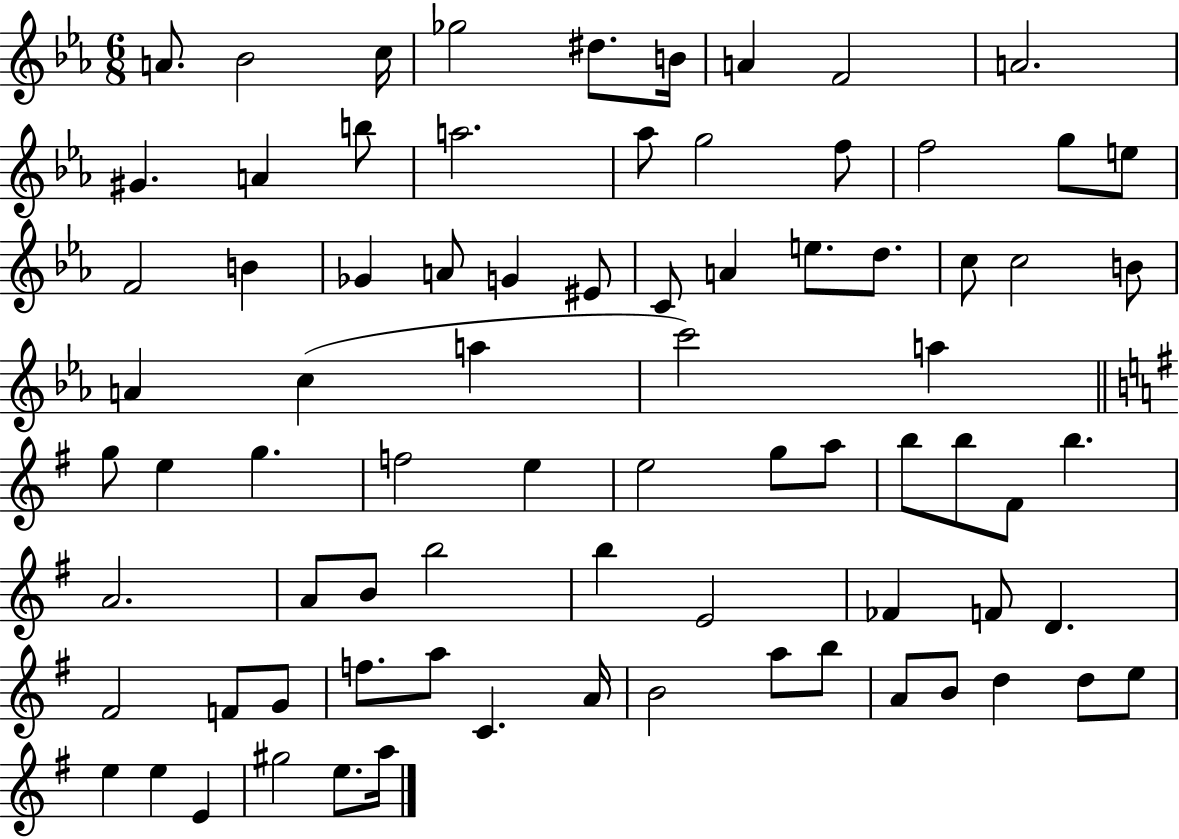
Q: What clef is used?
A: treble